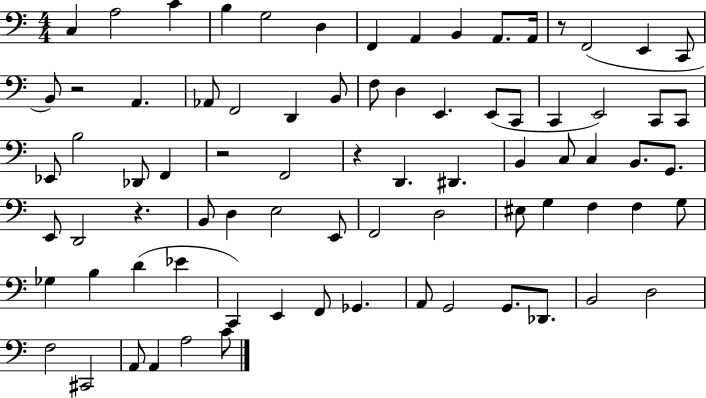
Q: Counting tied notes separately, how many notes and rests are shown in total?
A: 79